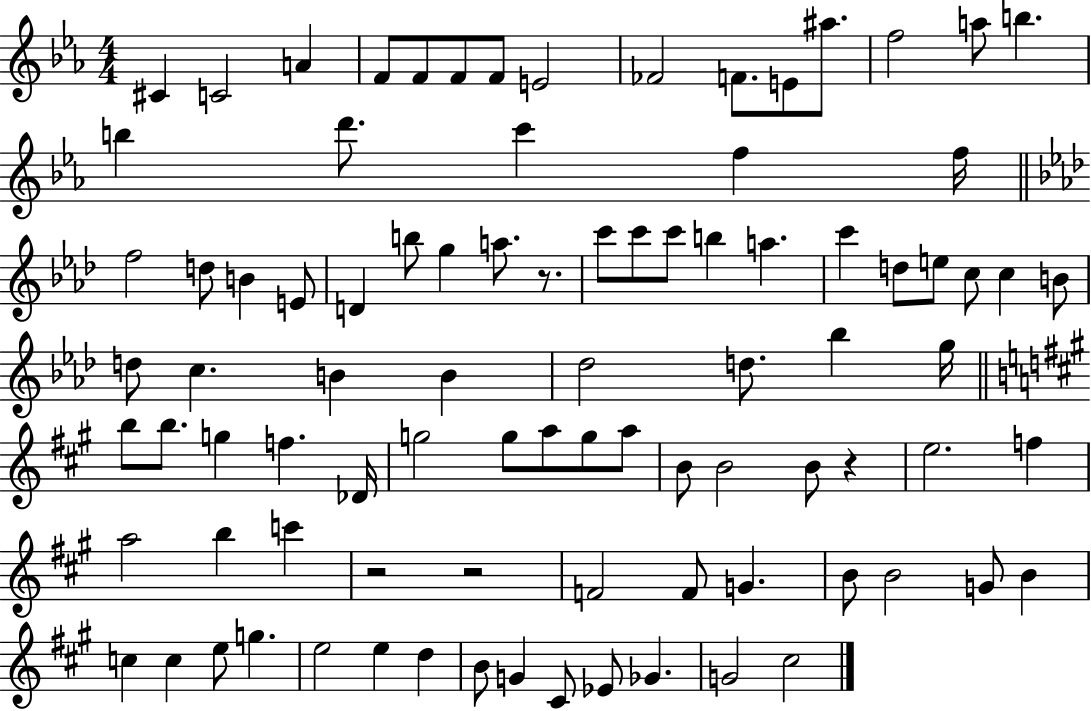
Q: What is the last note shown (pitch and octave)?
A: C#5